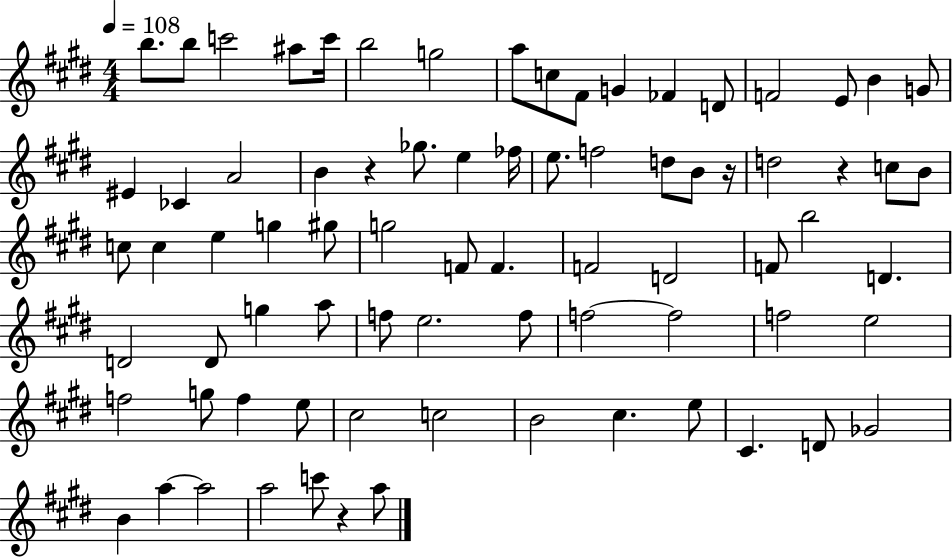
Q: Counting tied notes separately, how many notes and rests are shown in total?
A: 77